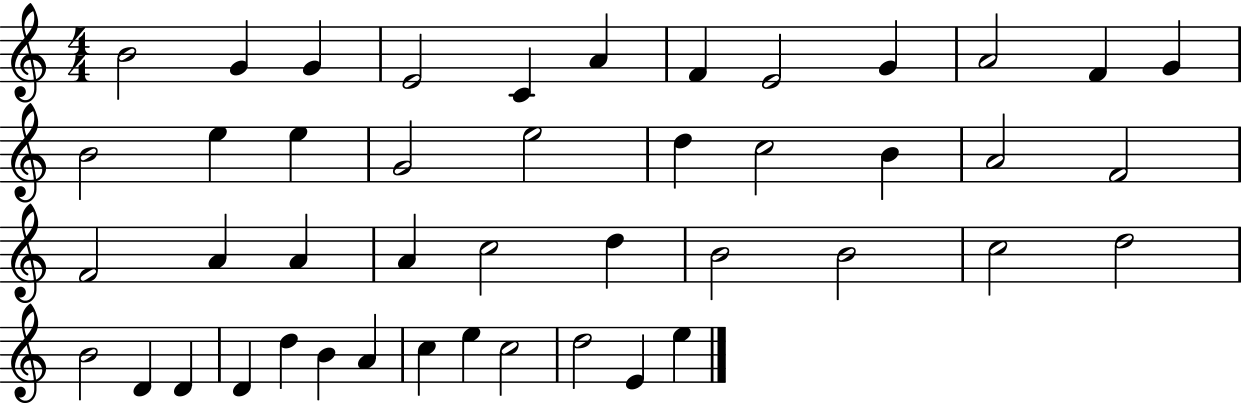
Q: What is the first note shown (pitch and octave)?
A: B4